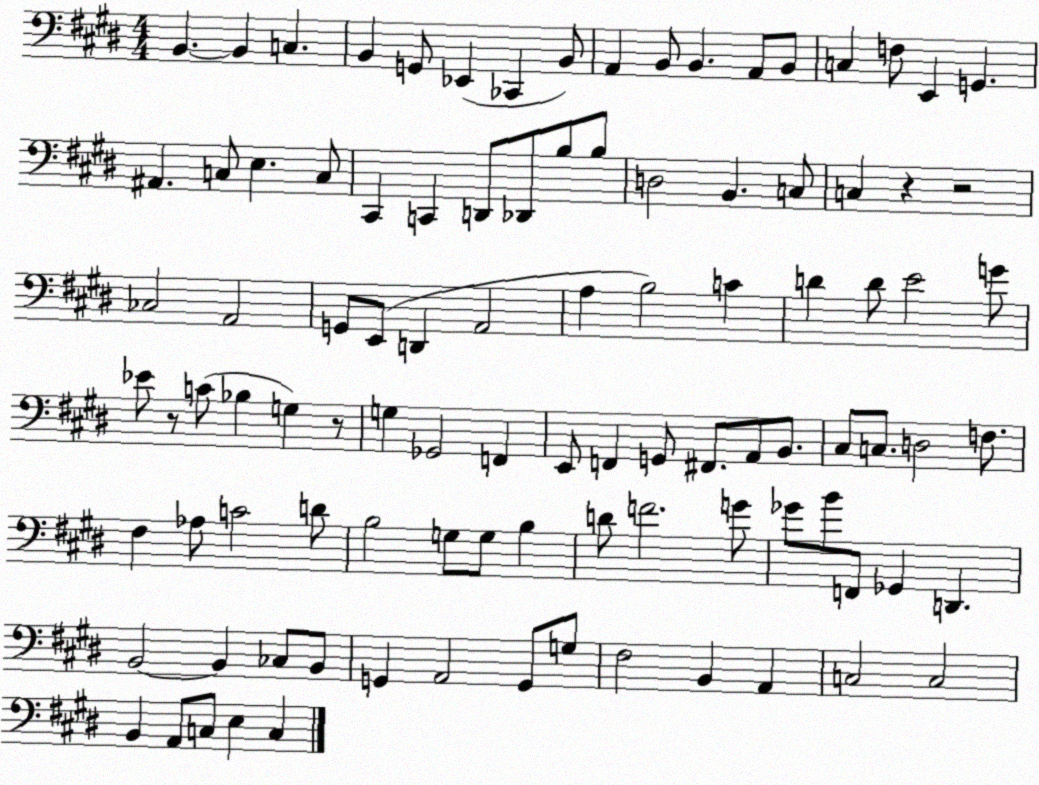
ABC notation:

X:1
T:
M:4/4
L:1/8
K:E clef=bass
B,,3- B,,2 =C,3 | B,,2 =G,, (_E,,2 _C,,2 B,,) | A,,2 B,, B,,3 A,, B,, | =C,2 =F, E,,2 =G,,3 |
^A,,3 =C, E,3 =C, | C,,2 =C,,2 =D,, _D,, B, B, | =D,4 B,,3 =C, | =C,2 z2 z4 |
_C,4 A,,4 | =G,, (E,, =D,,2 A,,4 | A,2 B,4) =C2 | =D2 =D E4 =G |
_E z (=C _B,2 =G,2) z | =G,2 _G,,4 =F,,2 | E,, =F,,2 =G,, ^F,,3/2 A,, B,,3/2 | C, =C,3/2 =D,4 =F,3/2 |
F,2 _A, =C4 =D | B,4 =G, =G, B,2 | =D =F6 =G | _G B =F,, _G,,2 =D,,3 |
B,,4- B,,2 _C, B,, | =G,,2 A,,4 =G,, =G, | F,4 B,,2 A,,2 | =C,4 =C,4 |
B,,2 A,, =C, E,2 =C,2 |]